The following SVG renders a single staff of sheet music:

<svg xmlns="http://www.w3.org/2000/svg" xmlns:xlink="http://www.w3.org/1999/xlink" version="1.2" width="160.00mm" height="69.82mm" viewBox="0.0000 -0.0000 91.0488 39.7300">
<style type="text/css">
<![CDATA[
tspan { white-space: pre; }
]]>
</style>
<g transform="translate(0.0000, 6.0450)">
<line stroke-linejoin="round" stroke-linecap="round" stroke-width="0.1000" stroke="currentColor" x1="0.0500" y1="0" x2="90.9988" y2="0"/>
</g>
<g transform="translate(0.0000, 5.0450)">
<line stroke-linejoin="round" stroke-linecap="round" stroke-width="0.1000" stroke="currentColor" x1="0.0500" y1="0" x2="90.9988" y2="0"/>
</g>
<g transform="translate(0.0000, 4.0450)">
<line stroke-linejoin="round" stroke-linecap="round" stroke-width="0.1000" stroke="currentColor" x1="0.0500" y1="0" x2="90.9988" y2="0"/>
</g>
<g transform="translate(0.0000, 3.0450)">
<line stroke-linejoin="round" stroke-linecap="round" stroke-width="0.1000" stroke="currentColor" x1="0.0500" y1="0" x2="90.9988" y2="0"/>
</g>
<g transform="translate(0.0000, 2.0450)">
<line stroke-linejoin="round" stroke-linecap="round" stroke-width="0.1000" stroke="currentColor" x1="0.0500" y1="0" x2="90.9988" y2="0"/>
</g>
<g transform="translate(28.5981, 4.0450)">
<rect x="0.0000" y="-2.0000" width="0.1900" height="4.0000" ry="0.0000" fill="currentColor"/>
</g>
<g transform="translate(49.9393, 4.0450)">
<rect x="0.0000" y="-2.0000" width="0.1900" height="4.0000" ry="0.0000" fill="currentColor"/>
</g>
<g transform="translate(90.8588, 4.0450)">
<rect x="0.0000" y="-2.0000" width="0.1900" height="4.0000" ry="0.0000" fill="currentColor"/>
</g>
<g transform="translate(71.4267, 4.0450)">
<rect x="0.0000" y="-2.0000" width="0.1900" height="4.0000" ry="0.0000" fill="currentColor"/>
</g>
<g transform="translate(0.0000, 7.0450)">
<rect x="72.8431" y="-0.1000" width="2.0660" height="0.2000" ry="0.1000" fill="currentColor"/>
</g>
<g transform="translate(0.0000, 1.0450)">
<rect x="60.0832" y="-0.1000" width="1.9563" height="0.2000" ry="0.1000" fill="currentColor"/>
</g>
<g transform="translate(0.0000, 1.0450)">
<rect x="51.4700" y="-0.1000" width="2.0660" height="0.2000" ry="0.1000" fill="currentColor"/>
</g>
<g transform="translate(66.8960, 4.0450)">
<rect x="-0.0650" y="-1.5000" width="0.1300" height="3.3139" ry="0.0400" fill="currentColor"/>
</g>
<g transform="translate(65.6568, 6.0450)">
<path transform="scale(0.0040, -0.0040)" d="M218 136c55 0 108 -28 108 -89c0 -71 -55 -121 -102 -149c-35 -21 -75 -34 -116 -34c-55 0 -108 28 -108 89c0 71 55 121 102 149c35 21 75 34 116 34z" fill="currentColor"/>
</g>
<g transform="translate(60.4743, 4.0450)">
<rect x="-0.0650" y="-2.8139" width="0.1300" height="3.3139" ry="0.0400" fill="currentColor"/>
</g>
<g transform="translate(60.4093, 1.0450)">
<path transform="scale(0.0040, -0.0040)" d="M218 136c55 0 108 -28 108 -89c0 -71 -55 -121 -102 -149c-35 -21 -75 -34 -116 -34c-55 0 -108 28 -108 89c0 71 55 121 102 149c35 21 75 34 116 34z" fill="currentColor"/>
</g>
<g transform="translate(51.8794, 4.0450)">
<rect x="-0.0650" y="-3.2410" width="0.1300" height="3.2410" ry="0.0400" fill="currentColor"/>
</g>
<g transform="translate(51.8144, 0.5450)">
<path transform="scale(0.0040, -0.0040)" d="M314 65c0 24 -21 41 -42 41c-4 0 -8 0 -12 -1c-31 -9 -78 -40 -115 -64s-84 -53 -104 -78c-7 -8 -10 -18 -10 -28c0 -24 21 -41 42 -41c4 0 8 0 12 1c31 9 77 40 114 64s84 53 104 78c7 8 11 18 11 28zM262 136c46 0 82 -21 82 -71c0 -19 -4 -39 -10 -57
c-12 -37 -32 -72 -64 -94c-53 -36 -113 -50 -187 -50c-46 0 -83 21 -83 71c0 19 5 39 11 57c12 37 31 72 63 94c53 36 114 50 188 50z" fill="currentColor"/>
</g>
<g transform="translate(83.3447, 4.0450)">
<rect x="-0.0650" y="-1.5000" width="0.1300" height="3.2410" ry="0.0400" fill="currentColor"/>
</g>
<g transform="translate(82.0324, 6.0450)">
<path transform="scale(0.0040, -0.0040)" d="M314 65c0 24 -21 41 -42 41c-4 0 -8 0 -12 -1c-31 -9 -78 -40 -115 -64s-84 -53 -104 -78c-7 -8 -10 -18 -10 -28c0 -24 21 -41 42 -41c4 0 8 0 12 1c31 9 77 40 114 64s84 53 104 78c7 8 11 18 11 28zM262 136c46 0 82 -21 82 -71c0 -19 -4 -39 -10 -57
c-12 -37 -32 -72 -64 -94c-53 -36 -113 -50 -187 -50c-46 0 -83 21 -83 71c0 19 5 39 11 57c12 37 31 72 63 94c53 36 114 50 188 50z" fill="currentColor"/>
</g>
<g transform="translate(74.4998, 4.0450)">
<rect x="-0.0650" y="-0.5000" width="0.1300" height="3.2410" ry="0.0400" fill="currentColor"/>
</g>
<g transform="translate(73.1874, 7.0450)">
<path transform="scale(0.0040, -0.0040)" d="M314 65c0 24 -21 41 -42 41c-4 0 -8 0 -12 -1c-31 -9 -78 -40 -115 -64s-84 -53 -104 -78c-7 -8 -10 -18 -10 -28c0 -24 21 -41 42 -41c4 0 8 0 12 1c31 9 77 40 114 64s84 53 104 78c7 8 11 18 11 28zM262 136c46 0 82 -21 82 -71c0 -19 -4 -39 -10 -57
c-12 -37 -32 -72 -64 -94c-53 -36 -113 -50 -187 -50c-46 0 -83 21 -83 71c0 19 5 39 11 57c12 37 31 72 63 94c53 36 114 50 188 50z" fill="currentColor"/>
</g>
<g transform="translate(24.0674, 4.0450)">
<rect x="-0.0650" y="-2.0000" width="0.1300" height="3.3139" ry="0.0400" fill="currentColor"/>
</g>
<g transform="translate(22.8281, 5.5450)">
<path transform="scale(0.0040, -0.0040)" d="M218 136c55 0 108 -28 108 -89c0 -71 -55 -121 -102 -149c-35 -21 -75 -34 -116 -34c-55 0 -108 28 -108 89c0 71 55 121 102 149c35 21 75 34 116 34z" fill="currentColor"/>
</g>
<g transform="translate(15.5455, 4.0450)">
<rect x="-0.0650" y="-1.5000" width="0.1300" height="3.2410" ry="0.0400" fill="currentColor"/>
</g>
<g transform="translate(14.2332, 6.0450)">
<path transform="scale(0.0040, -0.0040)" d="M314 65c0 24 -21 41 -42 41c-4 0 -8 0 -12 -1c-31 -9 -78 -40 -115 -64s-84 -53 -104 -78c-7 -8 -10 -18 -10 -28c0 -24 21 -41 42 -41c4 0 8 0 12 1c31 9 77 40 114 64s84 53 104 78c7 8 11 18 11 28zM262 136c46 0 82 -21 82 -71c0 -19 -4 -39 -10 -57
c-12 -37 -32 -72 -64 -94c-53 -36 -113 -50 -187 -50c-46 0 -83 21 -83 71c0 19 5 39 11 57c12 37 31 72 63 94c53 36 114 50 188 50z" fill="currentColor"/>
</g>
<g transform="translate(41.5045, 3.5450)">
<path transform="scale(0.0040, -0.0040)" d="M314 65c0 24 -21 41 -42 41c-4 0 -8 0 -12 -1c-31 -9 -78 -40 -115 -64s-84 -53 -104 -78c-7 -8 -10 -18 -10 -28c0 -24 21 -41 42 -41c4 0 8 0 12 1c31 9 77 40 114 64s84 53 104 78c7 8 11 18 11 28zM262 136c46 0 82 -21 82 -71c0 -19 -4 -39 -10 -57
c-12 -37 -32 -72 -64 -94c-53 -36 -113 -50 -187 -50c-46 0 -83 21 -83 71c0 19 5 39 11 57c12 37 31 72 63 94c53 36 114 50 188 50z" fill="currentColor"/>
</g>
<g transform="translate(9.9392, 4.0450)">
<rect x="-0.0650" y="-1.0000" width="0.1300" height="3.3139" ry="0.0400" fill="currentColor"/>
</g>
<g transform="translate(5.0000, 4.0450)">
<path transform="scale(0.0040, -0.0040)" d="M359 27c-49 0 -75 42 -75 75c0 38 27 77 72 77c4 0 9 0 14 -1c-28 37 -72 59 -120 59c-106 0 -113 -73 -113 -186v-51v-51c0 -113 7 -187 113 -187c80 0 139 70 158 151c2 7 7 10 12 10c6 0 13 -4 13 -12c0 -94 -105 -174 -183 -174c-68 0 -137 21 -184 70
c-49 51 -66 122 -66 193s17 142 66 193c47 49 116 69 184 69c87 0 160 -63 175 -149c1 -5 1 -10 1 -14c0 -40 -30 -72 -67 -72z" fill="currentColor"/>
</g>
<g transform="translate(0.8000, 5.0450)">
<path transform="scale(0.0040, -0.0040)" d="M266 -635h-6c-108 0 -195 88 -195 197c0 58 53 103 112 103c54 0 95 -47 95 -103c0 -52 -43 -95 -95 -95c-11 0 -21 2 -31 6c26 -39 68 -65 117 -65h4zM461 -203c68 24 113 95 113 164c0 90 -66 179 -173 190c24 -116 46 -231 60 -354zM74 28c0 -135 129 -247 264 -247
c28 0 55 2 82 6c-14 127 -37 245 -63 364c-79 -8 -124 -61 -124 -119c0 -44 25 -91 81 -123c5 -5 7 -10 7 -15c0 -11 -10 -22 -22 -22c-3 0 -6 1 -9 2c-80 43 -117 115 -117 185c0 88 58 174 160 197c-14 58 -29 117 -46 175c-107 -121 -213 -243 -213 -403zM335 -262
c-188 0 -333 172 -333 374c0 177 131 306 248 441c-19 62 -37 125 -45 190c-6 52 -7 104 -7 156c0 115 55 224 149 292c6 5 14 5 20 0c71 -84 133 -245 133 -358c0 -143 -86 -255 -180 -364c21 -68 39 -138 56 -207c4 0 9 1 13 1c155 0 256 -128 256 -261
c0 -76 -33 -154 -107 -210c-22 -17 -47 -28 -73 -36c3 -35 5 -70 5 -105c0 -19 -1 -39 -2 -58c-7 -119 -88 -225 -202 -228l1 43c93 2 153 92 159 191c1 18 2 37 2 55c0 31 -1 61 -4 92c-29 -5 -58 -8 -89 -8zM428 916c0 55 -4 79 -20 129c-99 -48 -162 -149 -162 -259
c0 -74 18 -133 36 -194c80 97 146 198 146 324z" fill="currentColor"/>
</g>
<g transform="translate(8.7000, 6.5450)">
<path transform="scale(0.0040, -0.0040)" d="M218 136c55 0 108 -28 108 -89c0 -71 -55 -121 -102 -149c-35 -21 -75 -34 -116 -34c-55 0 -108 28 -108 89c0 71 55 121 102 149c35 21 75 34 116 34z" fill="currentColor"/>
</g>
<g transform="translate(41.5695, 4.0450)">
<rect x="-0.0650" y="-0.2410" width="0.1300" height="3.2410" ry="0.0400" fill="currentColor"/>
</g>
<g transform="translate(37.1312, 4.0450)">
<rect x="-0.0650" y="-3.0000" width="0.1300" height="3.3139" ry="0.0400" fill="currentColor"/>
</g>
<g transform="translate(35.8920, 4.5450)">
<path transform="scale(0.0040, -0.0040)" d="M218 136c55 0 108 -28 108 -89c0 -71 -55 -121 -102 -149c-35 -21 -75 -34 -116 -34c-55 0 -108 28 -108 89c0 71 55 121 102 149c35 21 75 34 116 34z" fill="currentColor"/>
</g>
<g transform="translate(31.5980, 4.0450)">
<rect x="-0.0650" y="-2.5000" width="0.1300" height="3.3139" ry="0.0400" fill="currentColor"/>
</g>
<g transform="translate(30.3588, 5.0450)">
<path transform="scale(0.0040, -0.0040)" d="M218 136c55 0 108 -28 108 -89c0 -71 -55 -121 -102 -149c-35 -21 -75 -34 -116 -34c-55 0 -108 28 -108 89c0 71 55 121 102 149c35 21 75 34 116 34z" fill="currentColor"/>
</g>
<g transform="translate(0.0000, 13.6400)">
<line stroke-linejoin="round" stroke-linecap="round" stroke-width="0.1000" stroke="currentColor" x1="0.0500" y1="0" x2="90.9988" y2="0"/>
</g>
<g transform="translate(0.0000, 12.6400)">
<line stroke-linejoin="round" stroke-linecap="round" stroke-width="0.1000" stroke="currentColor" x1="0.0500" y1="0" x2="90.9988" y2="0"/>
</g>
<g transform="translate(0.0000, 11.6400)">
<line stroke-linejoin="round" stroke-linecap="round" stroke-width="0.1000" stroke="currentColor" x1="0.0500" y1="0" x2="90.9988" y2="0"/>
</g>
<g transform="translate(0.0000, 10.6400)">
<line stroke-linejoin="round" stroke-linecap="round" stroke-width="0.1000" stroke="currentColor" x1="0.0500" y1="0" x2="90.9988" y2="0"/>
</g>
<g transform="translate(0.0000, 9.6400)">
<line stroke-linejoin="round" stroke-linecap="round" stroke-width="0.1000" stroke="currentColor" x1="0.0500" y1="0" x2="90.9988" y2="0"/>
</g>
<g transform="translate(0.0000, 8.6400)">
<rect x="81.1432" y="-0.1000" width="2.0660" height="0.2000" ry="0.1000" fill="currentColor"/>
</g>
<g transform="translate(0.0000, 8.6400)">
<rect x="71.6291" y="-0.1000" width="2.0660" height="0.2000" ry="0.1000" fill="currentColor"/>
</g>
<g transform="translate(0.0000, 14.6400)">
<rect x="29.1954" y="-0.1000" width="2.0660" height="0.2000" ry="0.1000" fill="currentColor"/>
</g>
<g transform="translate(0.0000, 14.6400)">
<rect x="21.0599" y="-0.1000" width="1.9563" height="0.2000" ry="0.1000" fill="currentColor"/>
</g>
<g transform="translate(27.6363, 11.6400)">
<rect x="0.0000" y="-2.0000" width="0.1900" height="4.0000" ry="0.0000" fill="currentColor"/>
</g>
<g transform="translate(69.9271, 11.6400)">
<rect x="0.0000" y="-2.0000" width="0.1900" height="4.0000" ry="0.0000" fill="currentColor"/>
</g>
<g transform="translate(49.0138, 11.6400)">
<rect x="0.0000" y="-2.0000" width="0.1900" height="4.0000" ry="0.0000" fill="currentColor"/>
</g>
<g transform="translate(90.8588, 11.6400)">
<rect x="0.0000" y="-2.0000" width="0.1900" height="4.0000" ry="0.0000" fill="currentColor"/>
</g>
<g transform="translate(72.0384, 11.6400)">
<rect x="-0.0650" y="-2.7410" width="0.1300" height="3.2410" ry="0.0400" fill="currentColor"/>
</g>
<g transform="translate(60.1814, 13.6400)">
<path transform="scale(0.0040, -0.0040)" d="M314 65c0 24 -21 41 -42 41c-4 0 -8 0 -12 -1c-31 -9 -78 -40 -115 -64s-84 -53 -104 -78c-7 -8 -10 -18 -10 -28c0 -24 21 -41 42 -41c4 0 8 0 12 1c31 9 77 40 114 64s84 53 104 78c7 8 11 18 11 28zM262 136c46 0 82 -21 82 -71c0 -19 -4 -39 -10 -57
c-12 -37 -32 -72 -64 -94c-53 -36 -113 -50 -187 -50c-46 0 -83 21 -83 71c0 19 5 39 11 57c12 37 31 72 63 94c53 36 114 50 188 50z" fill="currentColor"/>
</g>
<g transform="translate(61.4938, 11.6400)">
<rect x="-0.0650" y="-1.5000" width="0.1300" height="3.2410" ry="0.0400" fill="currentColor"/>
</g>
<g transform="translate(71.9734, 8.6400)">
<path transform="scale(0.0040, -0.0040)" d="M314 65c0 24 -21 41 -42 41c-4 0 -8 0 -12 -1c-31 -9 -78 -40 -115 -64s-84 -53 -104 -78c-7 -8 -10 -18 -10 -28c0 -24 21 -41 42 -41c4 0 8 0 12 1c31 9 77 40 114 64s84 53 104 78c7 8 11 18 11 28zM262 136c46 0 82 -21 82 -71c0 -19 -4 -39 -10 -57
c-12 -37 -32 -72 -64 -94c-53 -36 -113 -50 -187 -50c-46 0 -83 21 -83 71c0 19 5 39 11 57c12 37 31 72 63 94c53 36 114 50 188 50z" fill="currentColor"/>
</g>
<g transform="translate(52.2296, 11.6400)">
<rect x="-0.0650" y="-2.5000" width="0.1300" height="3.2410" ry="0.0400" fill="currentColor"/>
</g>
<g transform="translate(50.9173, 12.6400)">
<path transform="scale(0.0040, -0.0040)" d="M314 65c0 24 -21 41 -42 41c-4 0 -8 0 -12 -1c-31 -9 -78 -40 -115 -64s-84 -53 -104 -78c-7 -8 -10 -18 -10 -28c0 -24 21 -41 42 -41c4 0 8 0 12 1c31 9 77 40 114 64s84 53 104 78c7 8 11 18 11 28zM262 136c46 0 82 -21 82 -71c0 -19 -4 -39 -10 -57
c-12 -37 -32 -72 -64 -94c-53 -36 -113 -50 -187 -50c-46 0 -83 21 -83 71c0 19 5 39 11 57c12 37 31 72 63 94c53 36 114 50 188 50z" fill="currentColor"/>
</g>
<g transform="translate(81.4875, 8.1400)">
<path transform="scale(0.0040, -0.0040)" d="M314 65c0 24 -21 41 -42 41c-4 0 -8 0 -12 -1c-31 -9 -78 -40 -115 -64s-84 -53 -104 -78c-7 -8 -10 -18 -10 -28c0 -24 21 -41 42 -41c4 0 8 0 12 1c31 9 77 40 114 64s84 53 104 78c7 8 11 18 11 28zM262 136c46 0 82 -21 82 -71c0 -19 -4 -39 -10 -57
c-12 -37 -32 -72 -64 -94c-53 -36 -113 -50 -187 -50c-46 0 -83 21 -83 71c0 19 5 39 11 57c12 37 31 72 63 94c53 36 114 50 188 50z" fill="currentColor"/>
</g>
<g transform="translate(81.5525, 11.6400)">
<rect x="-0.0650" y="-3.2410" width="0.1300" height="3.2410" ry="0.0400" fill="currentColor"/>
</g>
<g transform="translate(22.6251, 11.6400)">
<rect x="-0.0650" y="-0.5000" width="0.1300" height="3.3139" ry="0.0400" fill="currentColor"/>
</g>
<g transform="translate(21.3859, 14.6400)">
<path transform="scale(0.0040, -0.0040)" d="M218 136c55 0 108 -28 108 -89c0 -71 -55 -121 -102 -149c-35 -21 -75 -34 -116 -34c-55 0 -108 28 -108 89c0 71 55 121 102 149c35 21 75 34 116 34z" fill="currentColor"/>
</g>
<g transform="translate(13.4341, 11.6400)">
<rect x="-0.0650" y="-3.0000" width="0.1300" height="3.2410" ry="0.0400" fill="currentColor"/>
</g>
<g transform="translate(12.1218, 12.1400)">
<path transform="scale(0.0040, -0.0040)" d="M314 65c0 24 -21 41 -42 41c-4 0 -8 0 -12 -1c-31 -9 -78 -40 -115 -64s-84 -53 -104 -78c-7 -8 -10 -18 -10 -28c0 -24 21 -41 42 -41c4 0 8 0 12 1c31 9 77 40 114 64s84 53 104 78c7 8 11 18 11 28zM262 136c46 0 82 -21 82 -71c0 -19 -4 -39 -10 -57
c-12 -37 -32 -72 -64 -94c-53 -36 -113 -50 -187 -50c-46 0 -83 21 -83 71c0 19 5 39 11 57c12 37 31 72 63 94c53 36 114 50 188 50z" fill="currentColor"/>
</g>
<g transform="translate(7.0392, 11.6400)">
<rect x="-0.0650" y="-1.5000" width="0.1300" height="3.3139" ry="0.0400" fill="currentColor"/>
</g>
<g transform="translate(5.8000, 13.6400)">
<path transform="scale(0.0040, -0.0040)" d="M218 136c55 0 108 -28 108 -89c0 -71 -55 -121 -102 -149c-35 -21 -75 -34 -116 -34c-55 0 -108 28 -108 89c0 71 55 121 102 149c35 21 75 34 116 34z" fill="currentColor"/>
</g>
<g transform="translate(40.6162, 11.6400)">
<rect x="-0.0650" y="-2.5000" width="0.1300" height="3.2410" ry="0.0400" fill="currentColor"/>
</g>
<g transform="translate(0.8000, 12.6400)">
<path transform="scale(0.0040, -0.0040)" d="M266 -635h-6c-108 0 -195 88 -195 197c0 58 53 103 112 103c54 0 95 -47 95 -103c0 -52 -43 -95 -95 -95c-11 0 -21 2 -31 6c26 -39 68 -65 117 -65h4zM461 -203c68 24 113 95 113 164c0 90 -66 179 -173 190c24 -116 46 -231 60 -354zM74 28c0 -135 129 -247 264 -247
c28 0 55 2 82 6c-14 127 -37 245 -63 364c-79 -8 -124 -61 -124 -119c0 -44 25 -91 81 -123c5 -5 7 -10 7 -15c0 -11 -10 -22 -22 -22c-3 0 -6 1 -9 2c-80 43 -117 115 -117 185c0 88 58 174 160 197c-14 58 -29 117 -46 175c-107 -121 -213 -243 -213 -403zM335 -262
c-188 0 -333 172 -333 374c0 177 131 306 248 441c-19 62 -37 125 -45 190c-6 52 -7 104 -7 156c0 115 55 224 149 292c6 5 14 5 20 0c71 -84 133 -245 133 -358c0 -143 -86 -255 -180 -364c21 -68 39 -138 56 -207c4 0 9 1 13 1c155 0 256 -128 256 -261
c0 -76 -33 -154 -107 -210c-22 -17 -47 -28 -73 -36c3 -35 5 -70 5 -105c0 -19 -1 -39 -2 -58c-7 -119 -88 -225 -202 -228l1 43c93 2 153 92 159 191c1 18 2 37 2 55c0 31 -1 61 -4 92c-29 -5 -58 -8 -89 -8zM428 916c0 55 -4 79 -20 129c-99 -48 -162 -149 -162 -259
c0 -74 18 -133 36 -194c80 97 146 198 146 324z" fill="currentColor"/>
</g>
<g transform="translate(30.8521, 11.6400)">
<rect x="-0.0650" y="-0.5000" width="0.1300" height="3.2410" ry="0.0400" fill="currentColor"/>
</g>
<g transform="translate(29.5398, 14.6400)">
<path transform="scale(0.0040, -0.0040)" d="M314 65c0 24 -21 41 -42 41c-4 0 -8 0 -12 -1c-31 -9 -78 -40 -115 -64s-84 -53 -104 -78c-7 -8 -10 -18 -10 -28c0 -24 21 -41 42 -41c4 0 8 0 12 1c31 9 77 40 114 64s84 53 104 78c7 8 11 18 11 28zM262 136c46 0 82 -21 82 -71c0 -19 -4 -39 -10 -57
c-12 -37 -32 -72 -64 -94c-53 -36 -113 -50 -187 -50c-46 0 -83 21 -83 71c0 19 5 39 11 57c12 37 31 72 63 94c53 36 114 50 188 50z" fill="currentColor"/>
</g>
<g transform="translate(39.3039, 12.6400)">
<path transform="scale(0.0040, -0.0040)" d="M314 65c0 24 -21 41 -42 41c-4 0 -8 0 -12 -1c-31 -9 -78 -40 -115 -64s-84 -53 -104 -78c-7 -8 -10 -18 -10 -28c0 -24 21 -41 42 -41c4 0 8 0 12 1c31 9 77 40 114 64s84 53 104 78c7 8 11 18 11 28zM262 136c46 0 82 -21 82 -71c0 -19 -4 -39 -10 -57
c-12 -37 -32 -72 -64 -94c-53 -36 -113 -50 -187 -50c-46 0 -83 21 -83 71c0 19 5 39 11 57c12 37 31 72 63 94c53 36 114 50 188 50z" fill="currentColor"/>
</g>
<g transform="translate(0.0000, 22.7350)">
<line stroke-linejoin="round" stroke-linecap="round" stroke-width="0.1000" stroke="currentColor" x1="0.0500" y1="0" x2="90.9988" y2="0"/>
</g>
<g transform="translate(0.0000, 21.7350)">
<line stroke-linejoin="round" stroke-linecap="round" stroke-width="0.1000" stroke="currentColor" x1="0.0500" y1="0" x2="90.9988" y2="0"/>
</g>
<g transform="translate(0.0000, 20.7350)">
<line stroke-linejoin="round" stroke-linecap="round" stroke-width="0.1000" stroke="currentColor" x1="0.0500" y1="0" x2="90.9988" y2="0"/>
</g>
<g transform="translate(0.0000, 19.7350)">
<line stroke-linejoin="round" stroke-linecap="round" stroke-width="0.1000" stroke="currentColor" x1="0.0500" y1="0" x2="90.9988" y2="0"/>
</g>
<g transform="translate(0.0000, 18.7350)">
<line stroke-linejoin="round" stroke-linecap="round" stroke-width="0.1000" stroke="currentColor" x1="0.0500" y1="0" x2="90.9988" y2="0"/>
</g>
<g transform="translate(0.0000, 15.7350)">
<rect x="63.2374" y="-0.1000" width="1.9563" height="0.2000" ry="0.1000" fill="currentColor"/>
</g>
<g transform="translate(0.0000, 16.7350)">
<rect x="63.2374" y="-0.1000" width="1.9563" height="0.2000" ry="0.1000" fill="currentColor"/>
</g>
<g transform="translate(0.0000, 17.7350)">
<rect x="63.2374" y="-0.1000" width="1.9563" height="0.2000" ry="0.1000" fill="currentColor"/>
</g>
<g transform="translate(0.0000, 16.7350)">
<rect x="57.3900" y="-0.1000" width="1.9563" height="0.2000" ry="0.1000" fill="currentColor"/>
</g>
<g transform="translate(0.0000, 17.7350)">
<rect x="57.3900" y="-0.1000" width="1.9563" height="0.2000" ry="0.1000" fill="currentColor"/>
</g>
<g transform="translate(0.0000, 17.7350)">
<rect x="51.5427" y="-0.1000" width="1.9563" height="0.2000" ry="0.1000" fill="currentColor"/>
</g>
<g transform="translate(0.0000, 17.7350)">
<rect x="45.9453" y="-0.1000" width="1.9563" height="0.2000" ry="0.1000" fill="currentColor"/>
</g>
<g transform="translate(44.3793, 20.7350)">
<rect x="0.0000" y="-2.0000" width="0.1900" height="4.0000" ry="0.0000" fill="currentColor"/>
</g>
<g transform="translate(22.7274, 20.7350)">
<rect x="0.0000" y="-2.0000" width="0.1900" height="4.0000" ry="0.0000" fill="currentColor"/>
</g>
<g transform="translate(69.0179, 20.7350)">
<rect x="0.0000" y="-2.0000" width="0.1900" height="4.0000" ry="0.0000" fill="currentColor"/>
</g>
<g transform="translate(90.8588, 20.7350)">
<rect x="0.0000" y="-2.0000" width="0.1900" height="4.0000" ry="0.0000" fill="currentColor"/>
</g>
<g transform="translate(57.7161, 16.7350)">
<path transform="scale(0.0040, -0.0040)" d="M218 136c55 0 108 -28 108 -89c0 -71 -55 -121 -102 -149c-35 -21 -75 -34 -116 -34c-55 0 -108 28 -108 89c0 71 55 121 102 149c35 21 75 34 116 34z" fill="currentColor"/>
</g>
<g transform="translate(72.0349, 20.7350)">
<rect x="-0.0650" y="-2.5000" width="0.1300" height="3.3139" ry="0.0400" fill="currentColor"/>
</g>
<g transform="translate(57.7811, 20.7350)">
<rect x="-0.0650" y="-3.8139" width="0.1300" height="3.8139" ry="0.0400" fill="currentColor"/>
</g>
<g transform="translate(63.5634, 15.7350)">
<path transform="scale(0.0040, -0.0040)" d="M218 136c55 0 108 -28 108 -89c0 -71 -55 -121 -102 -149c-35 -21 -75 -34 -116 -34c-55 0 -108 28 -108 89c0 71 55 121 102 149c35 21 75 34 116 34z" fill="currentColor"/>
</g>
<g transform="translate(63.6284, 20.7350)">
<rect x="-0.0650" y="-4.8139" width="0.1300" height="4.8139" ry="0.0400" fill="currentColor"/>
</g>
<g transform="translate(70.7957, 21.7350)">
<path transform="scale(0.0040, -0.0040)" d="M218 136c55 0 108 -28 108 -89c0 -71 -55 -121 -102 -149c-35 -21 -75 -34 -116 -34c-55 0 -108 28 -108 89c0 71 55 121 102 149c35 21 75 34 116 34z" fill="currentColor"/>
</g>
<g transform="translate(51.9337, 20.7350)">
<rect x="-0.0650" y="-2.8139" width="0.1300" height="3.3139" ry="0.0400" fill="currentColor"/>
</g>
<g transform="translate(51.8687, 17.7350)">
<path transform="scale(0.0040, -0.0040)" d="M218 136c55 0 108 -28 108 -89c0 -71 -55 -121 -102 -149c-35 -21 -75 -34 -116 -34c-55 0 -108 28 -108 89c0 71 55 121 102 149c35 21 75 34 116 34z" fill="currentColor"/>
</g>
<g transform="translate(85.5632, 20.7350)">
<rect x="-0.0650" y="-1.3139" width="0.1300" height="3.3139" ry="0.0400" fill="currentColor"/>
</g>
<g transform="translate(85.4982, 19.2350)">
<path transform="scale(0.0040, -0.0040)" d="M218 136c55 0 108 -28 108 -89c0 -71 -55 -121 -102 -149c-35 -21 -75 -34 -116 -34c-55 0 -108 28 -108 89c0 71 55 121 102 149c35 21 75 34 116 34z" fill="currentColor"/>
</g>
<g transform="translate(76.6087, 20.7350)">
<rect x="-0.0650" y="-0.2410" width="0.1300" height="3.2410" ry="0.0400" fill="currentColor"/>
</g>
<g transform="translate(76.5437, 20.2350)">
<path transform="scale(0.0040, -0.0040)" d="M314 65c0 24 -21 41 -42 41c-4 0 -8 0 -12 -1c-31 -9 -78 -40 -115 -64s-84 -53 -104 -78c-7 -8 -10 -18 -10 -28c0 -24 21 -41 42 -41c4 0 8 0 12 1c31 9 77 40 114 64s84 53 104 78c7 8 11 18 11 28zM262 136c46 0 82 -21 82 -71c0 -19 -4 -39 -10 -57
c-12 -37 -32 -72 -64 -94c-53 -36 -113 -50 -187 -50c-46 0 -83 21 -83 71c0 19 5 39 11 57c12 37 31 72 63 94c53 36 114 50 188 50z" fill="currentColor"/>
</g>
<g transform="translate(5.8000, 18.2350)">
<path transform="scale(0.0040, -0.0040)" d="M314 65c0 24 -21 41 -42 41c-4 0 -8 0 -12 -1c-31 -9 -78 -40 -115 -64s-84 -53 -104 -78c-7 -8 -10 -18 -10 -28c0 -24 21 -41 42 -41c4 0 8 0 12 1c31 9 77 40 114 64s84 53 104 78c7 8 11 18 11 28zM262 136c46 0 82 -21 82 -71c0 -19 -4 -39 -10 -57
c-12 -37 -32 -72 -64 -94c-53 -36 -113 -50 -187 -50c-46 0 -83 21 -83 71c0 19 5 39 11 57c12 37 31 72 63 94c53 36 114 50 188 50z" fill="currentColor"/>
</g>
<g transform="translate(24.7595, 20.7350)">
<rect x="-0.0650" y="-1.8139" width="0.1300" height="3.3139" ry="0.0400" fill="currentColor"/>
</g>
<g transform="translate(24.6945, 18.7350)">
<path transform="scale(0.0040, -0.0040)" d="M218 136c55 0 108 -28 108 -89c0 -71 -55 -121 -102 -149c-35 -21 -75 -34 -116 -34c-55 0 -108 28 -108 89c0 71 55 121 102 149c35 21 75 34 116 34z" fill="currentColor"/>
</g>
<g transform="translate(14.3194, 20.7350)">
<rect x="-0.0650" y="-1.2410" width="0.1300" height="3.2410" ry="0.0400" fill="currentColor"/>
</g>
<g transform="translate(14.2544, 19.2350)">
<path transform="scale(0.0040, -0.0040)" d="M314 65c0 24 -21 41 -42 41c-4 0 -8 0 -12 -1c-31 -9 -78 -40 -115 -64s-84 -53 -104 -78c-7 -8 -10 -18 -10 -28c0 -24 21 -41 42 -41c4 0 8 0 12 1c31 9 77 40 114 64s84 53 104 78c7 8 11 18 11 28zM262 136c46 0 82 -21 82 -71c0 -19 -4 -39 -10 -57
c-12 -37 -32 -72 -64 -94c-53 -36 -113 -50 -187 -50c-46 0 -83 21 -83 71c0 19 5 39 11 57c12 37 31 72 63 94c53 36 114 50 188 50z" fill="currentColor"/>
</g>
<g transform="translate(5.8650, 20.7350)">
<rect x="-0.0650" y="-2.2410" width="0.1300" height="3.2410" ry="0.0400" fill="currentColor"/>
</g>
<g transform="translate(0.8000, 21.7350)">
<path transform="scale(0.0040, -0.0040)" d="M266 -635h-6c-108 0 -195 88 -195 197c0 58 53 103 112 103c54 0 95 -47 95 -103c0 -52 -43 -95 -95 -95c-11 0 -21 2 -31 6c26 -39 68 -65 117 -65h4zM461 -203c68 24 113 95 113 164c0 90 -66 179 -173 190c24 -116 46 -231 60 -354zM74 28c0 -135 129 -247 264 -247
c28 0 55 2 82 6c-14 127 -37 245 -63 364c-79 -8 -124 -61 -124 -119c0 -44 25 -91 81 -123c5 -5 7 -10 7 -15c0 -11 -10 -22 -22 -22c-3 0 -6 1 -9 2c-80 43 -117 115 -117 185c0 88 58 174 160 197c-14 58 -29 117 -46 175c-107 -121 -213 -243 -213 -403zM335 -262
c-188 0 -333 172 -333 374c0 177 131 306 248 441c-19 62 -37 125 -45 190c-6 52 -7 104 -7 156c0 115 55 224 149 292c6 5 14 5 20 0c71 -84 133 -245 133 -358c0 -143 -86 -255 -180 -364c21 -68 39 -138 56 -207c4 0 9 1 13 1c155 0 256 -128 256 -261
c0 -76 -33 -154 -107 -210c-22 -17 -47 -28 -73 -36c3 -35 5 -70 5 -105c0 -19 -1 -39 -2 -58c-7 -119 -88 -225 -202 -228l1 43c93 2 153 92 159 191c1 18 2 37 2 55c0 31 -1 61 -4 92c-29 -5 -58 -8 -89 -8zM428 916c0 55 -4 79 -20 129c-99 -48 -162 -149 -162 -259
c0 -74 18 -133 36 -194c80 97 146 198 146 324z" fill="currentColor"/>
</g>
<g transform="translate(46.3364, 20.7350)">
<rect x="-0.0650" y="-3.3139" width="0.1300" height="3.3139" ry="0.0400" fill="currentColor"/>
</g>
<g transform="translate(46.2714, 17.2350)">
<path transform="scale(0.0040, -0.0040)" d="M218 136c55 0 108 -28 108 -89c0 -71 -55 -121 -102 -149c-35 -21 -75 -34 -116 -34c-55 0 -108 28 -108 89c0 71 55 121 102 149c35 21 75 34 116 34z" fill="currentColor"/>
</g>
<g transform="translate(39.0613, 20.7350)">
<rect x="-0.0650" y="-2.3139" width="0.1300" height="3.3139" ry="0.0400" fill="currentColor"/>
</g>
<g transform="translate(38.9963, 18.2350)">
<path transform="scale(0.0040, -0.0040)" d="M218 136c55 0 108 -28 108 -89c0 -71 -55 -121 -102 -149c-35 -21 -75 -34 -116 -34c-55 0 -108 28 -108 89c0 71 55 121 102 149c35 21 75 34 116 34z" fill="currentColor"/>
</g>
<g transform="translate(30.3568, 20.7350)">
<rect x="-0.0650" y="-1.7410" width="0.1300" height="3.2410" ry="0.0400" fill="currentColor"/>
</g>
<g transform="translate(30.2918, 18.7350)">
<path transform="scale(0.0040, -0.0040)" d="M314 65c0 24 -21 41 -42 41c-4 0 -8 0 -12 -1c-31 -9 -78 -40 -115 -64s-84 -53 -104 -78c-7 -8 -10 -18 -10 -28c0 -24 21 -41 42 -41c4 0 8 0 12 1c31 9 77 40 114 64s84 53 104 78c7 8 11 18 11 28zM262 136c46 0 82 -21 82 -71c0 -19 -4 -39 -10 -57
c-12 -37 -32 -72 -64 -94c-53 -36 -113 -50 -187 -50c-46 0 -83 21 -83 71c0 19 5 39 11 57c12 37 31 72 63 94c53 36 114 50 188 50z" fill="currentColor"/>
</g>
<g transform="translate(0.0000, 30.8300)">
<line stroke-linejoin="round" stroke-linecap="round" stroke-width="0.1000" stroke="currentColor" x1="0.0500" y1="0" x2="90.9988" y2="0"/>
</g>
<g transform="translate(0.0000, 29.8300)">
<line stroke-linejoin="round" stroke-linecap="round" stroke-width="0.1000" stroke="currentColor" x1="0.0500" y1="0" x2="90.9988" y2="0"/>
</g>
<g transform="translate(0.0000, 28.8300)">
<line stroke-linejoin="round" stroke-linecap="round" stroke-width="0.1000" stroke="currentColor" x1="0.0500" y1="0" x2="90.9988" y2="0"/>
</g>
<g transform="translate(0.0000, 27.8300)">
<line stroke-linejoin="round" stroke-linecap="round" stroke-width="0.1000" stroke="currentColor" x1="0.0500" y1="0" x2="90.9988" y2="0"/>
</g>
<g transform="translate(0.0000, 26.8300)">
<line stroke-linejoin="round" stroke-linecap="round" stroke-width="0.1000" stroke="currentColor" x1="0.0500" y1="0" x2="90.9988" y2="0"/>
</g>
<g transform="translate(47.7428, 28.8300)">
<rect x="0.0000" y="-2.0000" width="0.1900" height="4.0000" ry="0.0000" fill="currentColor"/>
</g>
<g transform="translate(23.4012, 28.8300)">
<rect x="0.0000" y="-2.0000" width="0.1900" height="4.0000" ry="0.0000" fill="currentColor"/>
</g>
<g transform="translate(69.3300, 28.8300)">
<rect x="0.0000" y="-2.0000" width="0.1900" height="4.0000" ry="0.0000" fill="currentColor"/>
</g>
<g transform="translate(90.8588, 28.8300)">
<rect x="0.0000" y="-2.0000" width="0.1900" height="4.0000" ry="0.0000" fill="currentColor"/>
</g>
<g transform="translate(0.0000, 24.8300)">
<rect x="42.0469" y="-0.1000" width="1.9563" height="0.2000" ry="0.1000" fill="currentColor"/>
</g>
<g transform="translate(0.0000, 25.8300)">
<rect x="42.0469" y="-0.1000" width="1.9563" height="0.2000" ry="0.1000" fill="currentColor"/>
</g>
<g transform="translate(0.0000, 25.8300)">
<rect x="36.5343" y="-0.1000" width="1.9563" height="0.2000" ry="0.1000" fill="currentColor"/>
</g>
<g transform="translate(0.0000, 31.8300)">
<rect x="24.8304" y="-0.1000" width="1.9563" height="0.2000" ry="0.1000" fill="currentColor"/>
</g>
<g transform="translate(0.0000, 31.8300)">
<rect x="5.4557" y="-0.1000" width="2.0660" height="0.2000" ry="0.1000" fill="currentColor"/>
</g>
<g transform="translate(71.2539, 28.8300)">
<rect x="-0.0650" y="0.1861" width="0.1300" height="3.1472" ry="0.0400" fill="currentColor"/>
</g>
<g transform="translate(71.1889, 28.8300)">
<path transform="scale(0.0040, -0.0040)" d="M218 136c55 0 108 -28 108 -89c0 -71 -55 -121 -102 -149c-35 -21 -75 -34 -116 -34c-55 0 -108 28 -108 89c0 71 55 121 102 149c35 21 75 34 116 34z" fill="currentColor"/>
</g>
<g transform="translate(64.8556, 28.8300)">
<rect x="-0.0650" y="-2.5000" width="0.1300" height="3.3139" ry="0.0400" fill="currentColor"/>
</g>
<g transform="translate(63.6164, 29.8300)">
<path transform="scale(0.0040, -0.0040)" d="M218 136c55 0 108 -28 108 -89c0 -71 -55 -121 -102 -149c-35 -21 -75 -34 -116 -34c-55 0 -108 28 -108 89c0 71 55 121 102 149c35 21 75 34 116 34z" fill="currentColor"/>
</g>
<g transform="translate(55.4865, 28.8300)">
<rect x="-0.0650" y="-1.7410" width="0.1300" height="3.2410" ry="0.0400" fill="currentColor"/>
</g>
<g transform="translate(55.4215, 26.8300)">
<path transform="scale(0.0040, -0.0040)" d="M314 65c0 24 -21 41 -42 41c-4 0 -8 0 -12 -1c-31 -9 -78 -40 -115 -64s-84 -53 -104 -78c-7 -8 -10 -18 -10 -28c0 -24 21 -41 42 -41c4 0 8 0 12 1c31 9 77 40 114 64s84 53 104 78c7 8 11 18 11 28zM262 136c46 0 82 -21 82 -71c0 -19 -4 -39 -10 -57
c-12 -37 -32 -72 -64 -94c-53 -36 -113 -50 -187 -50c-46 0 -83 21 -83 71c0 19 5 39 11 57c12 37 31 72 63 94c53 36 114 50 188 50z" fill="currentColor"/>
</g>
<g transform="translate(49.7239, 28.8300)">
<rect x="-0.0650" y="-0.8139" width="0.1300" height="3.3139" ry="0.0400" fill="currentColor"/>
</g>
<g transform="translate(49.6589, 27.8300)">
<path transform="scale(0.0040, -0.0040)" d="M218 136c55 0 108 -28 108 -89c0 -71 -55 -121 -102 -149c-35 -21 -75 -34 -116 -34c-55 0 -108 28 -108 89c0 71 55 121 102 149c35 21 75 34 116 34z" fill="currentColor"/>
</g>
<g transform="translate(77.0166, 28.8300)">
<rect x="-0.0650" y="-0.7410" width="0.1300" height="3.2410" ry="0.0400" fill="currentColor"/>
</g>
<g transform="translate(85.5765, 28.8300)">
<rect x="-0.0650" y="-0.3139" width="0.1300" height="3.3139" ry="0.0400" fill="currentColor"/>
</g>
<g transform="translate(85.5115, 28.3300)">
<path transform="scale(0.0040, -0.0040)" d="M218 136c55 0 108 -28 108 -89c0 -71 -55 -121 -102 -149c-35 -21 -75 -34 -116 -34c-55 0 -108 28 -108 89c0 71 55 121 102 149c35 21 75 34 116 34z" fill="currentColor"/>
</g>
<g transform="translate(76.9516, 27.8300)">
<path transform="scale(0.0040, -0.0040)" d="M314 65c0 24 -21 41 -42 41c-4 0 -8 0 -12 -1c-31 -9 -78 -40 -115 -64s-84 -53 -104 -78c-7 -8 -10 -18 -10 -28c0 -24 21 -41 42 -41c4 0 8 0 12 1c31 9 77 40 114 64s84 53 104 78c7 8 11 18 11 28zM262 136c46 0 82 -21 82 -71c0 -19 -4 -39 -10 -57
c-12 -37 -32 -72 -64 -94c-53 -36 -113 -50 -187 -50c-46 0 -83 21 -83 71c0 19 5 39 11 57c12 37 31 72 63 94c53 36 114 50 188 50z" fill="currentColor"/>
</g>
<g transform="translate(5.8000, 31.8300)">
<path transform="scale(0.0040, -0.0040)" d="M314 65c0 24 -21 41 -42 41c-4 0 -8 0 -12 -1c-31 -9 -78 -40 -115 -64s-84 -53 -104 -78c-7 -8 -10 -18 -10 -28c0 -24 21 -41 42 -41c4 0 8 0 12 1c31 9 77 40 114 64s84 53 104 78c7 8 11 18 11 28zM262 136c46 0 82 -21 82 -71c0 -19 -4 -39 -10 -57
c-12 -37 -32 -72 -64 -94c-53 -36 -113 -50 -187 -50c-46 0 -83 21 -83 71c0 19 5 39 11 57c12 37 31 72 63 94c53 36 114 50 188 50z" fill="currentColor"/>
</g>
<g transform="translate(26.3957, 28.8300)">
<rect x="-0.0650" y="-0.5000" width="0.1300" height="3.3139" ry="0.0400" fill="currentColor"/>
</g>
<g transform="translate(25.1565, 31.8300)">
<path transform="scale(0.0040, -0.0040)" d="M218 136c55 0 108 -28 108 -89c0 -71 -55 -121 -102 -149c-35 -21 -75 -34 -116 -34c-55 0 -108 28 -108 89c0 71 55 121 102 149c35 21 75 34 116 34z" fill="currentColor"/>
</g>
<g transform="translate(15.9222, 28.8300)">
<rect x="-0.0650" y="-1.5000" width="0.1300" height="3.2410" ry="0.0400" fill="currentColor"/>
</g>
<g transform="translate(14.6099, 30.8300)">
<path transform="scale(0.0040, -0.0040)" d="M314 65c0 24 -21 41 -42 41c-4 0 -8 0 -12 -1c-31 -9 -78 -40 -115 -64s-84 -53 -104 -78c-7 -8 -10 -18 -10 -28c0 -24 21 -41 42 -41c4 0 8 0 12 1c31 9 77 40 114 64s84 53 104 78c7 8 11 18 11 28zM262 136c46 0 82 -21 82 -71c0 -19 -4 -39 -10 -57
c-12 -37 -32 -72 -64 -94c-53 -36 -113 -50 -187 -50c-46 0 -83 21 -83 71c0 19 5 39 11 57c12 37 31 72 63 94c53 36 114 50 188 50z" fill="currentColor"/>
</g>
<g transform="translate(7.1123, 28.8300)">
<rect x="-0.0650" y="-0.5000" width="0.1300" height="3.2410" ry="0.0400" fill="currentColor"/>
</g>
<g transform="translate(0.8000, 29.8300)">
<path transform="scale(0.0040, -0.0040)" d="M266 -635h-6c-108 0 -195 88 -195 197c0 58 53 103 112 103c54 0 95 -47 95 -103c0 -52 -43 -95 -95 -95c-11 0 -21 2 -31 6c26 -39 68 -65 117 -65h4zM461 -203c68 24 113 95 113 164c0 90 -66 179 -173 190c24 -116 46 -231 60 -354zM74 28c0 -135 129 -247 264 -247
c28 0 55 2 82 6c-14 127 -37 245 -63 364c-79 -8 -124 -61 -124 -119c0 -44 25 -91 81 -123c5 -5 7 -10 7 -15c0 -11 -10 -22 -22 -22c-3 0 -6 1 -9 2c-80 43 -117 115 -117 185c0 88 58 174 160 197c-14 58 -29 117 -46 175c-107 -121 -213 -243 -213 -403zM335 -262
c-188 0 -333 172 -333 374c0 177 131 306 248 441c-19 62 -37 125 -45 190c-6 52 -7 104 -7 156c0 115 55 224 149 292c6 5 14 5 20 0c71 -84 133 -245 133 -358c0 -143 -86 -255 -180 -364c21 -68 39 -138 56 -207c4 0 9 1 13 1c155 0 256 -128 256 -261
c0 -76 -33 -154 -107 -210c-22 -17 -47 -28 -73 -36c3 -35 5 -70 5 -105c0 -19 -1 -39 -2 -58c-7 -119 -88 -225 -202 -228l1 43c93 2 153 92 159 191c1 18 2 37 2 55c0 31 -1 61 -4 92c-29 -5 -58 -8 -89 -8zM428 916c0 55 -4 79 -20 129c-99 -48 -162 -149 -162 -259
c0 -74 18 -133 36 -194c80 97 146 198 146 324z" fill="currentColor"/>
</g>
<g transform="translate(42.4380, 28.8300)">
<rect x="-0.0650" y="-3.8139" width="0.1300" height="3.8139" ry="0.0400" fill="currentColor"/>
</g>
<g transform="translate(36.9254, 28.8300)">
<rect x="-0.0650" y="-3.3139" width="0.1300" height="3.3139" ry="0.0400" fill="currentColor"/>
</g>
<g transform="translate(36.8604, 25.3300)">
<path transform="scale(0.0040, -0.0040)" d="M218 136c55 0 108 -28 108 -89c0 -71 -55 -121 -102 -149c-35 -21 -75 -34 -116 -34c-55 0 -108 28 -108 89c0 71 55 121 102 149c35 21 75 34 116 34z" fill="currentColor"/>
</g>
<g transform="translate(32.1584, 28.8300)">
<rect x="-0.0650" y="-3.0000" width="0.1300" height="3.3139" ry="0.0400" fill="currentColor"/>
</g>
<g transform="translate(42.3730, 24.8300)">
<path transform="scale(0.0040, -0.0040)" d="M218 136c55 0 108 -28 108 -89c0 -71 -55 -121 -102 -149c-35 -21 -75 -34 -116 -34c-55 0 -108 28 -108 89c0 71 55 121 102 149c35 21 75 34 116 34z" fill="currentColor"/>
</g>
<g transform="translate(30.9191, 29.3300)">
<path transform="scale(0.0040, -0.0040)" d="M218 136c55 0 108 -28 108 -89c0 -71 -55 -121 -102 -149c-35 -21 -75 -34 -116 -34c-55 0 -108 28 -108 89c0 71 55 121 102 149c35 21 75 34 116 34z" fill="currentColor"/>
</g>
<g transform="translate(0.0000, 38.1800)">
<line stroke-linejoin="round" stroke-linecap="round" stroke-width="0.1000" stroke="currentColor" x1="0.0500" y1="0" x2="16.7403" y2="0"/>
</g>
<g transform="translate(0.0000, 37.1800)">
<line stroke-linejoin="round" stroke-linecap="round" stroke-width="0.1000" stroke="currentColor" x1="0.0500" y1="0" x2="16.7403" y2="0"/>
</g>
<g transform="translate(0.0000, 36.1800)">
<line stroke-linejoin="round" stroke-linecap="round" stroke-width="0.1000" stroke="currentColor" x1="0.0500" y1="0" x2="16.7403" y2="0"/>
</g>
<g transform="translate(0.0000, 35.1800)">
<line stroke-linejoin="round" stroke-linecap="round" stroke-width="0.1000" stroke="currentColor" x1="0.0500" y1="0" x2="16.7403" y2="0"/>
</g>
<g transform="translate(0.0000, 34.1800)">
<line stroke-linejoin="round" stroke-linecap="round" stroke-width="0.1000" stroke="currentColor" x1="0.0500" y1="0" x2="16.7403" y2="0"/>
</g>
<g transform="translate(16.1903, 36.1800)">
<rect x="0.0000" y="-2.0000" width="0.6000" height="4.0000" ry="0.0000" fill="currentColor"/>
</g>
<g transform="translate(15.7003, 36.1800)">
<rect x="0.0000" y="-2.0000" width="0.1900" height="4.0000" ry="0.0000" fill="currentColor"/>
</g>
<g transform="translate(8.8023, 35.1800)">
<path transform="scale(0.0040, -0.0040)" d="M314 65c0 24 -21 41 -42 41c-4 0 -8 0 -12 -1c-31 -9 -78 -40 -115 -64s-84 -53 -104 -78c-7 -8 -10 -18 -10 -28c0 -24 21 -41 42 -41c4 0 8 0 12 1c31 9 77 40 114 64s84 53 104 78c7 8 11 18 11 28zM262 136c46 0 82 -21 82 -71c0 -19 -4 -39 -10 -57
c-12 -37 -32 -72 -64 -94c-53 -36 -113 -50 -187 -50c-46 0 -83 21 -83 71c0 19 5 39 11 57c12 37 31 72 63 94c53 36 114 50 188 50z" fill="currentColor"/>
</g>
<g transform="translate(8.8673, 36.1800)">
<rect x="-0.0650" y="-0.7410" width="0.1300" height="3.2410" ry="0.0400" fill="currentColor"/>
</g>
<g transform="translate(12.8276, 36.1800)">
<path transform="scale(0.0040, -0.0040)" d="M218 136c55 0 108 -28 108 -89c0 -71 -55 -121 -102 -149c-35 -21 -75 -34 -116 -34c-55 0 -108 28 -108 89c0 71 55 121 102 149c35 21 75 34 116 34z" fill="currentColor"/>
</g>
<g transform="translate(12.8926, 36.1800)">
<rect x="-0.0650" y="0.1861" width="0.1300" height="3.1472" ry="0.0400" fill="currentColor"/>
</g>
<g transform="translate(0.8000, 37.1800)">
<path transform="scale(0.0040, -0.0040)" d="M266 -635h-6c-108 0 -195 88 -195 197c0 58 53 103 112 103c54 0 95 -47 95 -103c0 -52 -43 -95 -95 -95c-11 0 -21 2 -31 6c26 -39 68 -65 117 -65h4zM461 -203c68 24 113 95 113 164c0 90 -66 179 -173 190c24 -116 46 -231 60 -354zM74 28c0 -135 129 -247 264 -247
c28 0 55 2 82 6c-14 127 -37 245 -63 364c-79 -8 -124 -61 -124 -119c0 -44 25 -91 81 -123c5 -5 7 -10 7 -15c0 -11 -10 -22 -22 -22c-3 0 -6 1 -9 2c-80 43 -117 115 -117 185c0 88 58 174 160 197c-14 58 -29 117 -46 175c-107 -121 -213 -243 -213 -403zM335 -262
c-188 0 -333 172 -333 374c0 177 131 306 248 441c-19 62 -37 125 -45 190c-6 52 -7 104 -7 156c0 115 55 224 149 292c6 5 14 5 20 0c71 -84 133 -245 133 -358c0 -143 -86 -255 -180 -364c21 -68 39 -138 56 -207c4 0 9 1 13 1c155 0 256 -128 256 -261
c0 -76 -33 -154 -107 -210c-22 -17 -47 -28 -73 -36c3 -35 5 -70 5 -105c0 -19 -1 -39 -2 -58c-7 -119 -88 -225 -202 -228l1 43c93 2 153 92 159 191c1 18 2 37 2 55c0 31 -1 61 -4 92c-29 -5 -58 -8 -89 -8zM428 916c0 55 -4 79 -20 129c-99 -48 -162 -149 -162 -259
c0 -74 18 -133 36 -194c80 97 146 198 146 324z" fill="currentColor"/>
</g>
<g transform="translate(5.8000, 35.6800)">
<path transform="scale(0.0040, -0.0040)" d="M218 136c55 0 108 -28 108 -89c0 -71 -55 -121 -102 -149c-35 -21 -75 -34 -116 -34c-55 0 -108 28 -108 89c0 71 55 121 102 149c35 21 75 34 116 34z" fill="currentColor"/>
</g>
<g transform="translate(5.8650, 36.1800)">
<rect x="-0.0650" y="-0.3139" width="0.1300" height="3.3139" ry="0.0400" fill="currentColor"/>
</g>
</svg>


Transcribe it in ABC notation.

X:1
T:
M:C
L:1/8
K:C
D2 E4 F2 | G2 A2 c4 | b4 a2 E2 | C4 E4 |
E2 A4 C2 | C4 G4 | G4 E4 | a4 b4 |
g4 e4 | f2 f4 g2 | b2 a2 c'2 e'2 | G2 c4 e2 |
C4 E4 | C2 A2 b2 c'2 | d2 f4 G2 | B2 d4 c2 |
c2 d4 B2 |]